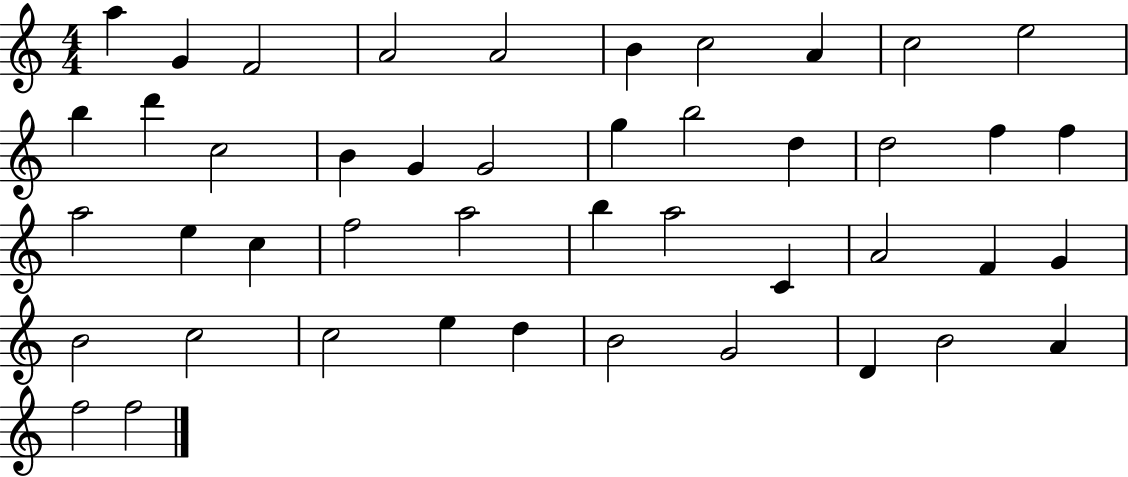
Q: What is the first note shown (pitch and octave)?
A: A5